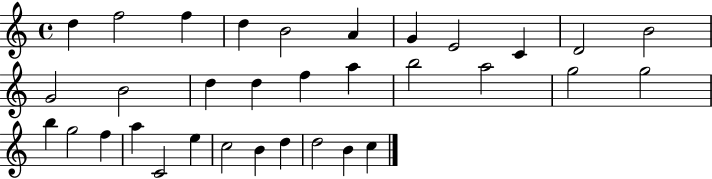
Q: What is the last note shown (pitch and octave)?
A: C5